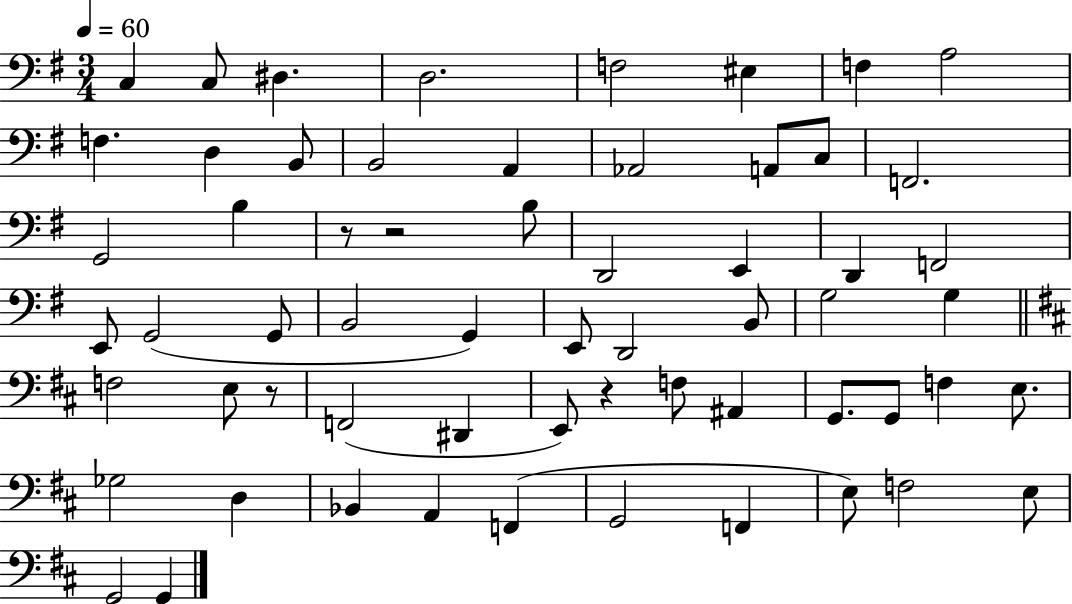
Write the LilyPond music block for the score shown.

{
  \clef bass
  \numericTimeSignature
  \time 3/4
  \key g \major
  \tempo 4 = 60
  c4 c8 dis4. | d2. | f2 eis4 | f4 a2 | \break f4. d4 b,8 | b,2 a,4 | aes,2 a,8 c8 | f,2. | \break g,2 b4 | r8 r2 b8 | d,2 e,4 | d,4 f,2 | \break e,8 g,2( g,8 | b,2 g,4) | e,8 d,2 b,8 | g2 g4 | \break \bar "||" \break \key d \major f2 e8 r8 | f,2( dis,4 | e,8) r4 f8 ais,4 | g,8. g,8 f4 e8. | \break ges2 d4 | bes,4 a,4 f,4( | g,2 f,4 | e8) f2 e8 | \break g,2 g,4 | \bar "|."
}